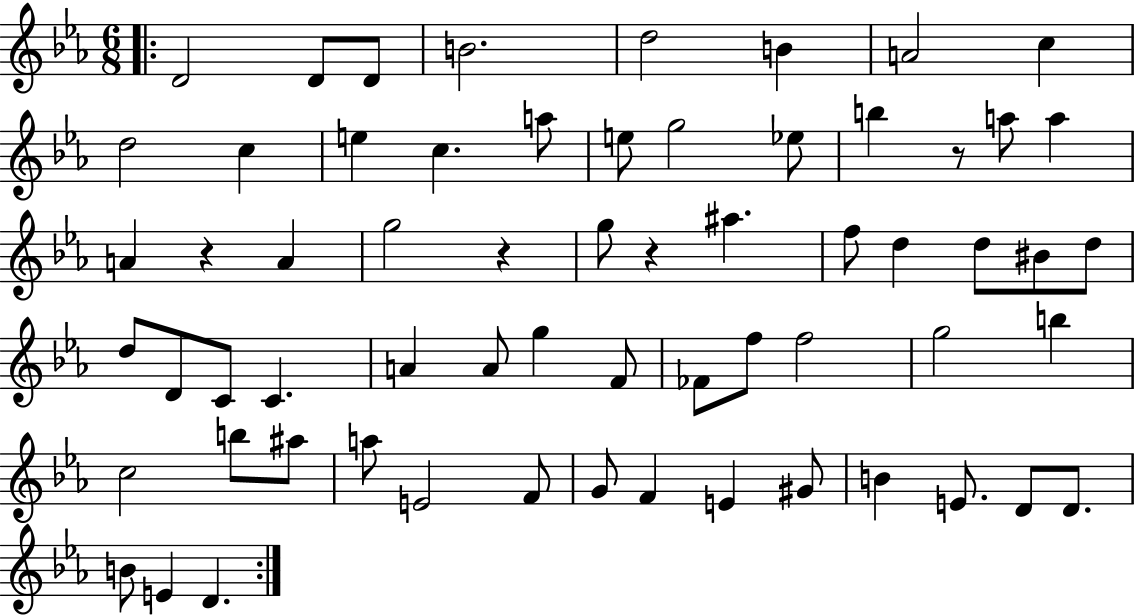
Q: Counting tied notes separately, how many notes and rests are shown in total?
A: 63